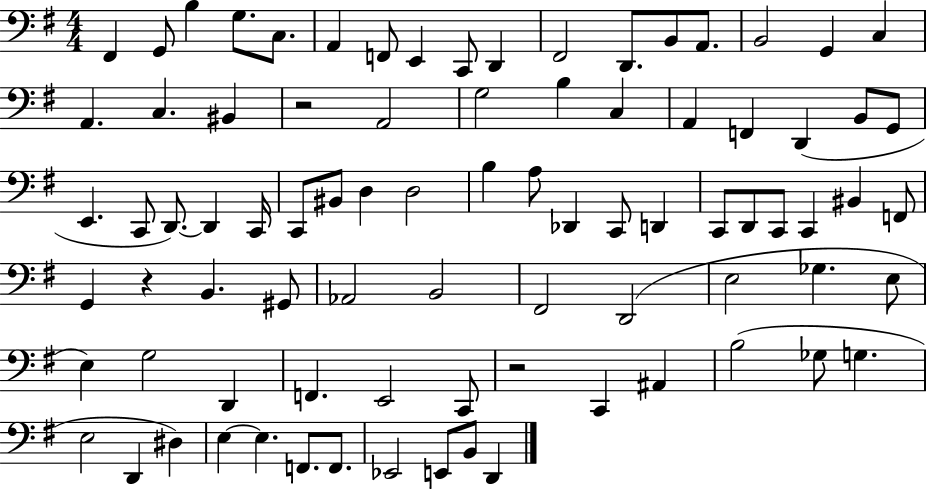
F#2/q G2/e B3/q G3/e. C3/e. A2/q F2/e E2/q C2/e D2/q F#2/h D2/e. B2/e A2/e. B2/h G2/q C3/q A2/q. C3/q. B#2/q R/h A2/h G3/h B3/q C3/q A2/q F2/q D2/q B2/e G2/e E2/q. C2/e D2/e. D2/q C2/s C2/e B#2/e D3/q D3/h B3/q A3/e Db2/q C2/e D2/q C2/e D2/e C2/e C2/q B#2/q F2/e G2/q R/q B2/q. G#2/e Ab2/h B2/h F#2/h D2/h E3/h Gb3/q. E3/e E3/q G3/h D2/q F2/q. E2/h C2/e R/h C2/q A#2/q B3/h Gb3/e G3/q. E3/h D2/q D#3/q E3/q E3/q. F2/e. F2/e. Eb2/h E2/e B2/e D2/q